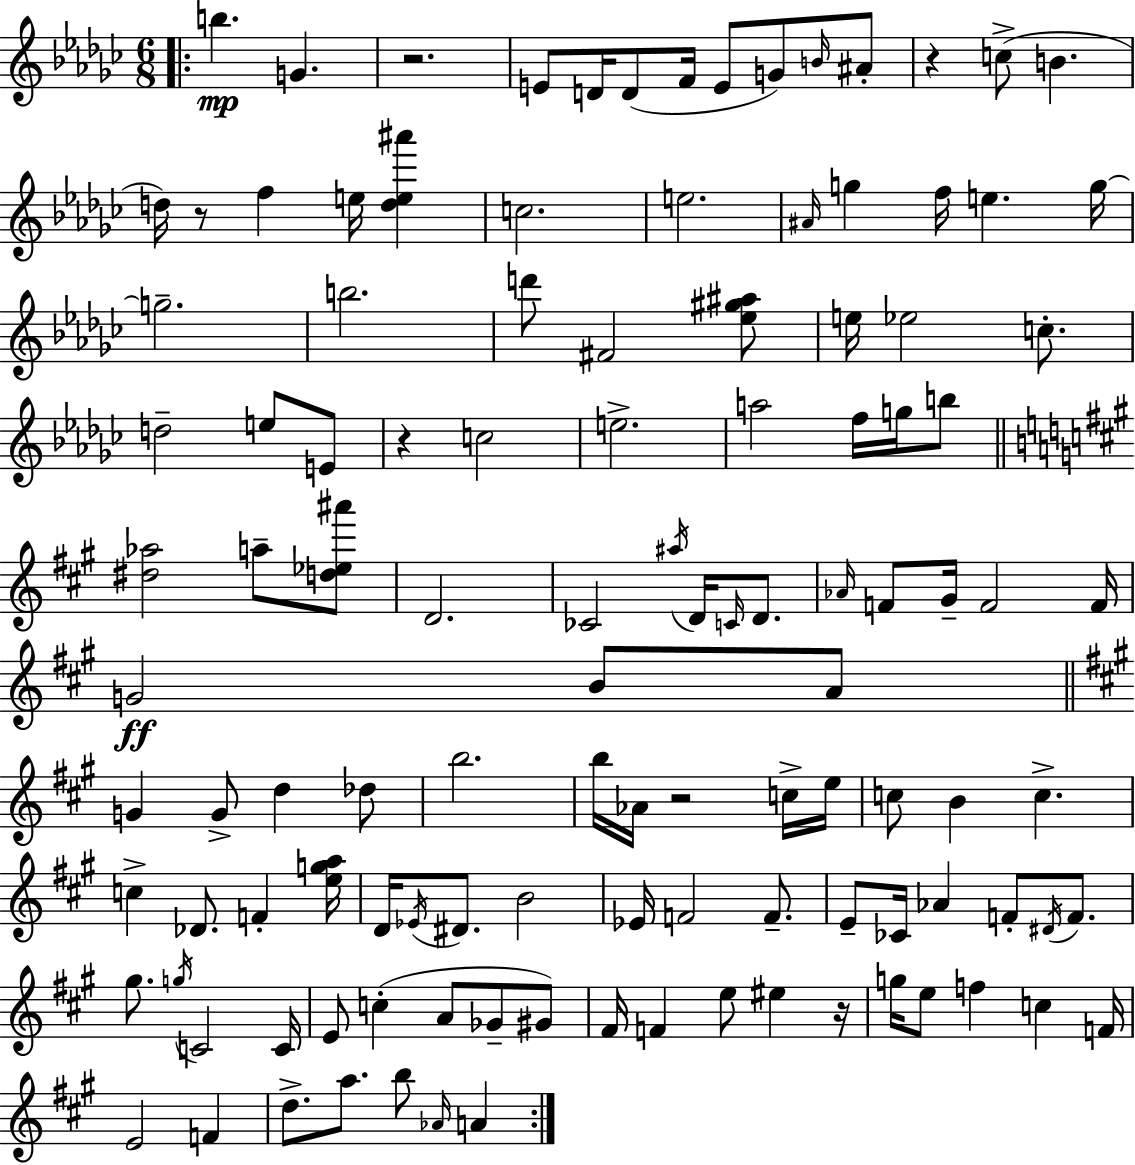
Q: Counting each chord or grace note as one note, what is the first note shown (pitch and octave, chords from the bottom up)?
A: B5